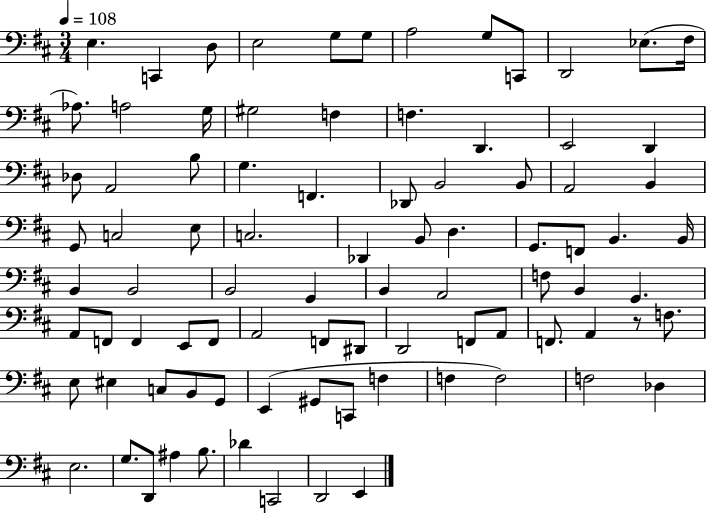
{
  \clef bass
  \numericTimeSignature
  \time 3/4
  \key d \major
  \tempo 4 = 108
  e4. c,4 d8 | e2 g8 g8 | a2 g8 c,8 | d,2 ees8.( fis16 | \break aes8.) a2 g16 | gis2 f4 | f4. d,4. | e,2 d,4 | \break des8 a,2 b8 | g4. f,4. | des,8 b,2 b,8 | a,2 b,4 | \break g,8 c2 e8 | c2. | des,4 b,8 d4. | g,8. f,8 b,4. b,16 | \break b,4 b,2 | b,2 g,4 | b,4 a,2 | f8 b,4 g,4. | \break a,8 f,8 f,4 e,8 f,8 | a,2 f,8 dis,8 | d,2 f,8 a,8 | f,8. a,4 r8 f8. | \break e8 eis4 c8 b,8 g,8 | e,4( gis,8 c,8 f4 | f4 f2) | f2 des4 | \break e2. | g8. d,8 ais4 b8. | des'4 c,2 | d,2 e,4 | \break \bar "|."
}